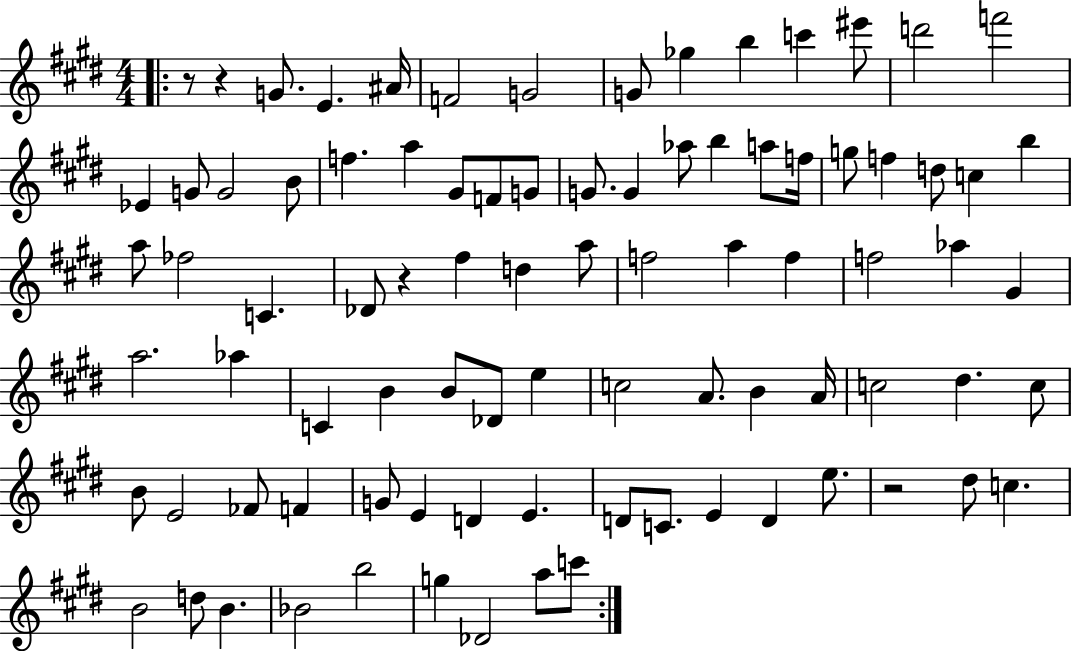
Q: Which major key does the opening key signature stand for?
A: E major